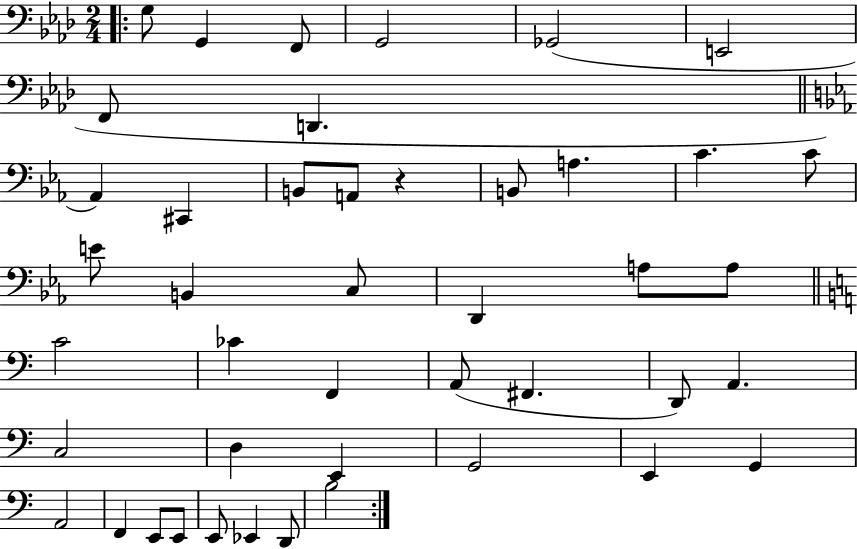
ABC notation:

X:1
T:
M:2/4
L:1/8
K:Ab clef=bass
|: G, G,,2 F,, | G,,4 | (_G,,4 | =E,,4 |
F,, =D,,3 ||
K:Eb clef=bass
A,,2) ^C,,2 | =B,, =A,, z2 | =B,, =A,3 | C3 C |
=E =B,,2 C, | D,,2 =A, =A, ||
K:C clef=bass
C4 | _C2 F,,2 | (A,, ^F,,3 | D,,) A,,3 |
C,4 | D,2 E,,2 | G,,4 | E,,2 G,,2 |
A,,4 | F,,2 E,, E,, | E,, _E,,2 D,, | B,4 :|